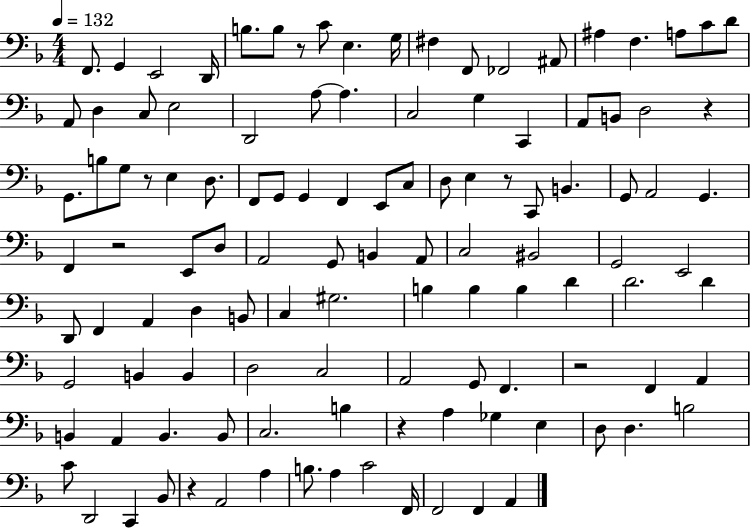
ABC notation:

X:1
T:
M:4/4
L:1/8
Q:1/4=132
K:F clef=bass
F,,3/2 G,,2 E,,4 D,,/2 | =B,3/2 =B, z C E,3 G,/2 | ^F,2 =F,, _F,,4 ^A,, | ^A,2 F,3 =A, C D |
A,, D,2 C, E,4 | D,,4 A,- A,3 | C,4 G,2 C,,2 | A,, =B,, D,4 z2 |
G,,3/2 =B, G, z E,2 D,3/2 | F,, G,, G,,2 F,,2 E,, C, | D, E,2 z C,, =B,,3 | G,, A,,4 G,,3 |
F,,2 z4 E,, D, | A,,4 G,, =B,,2 A,, | C,4 ^B,,4 | G,,4 E,,4 |
D,, F,,2 A,,2 D,2 =B,, | C,2 ^G,6 | =B,2 =B,2 =B,2 D2 | D6 D2 |
G,,4 =B,,2 =B,,2 | D,4 C,4 | A,,4 G,, F,,3 | z4 F,,2 A,,2 |
=B,,2 A,,2 =B,,3 =B,, | C,6 =B,2 | z2 A,2 _G,2 E,2 | D, D,3 =B,4 |
C D,,4 C,,2 B,, | z2 A,,4 A,2 | =B,3/2 A,2 C4 F,,/2 | F,,4 F,,2 A,,2 |]